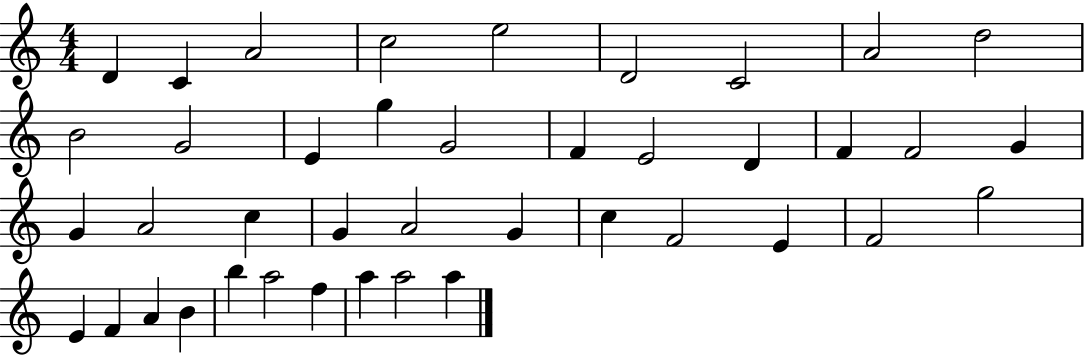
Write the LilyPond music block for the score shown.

{
  \clef treble
  \numericTimeSignature
  \time 4/4
  \key c \major
  d'4 c'4 a'2 | c''2 e''2 | d'2 c'2 | a'2 d''2 | \break b'2 g'2 | e'4 g''4 g'2 | f'4 e'2 d'4 | f'4 f'2 g'4 | \break g'4 a'2 c''4 | g'4 a'2 g'4 | c''4 f'2 e'4 | f'2 g''2 | \break e'4 f'4 a'4 b'4 | b''4 a''2 f''4 | a''4 a''2 a''4 | \bar "|."
}